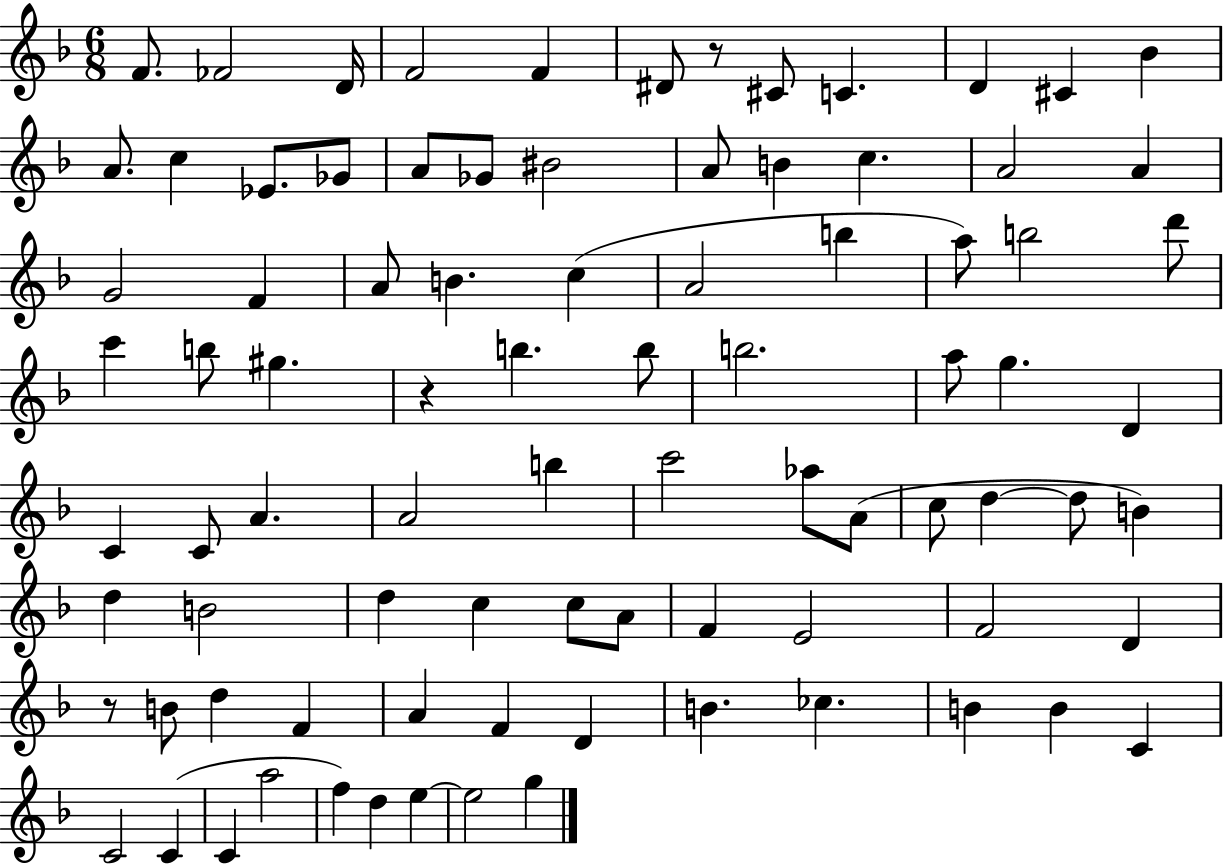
F4/e. Fb4/h D4/s F4/h F4/q D#4/e R/e C#4/e C4/q. D4/q C#4/q Bb4/q A4/e. C5/q Eb4/e. Gb4/e A4/e Gb4/e B#4/h A4/e B4/q C5/q. A4/h A4/q G4/h F4/q A4/e B4/q. C5/q A4/h B5/q A5/e B5/h D6/e C6/q B5/e G#5/q. R/q B5/q. B5/e B5/h. A5/e G5/q. D4/q C4/q C4/e A4/q. A4/h B5/q C6/h Ab5/e A4/e C5/e D5/q D5/e B4/q D5/q B4/h D5/q C5/q C5/e A4/e F4/q E4/h F4/h D4/q R/e B4/e D5/q F4/q A4/q F4/q D4/q B4/q. Cb5/q. B4/q B4/q C4/q C4/h C4/q C4/q A5/h F5/q D5/q E5/q E5/h G5/q